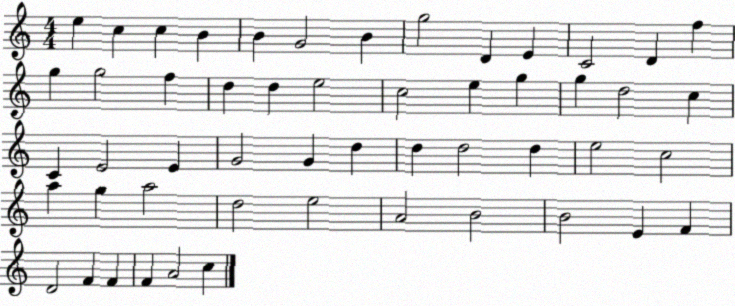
X:1
T:
M:4/4
L:1/8
K:C
e2 c2 c2 B2 | B2 G4 B2 | g4 D2 E2 | C4 D2 f2 |
g2 g4 f2 | d2 d2 e4 | c4 e2 g2 | g2 d4 c2 |
C2 E4 E2 | G4 G2 d2 | d2 d4 d2 | e4 c4 |
a2 g2 a4 | d4 e4 | A4 B4 | B4 E2 F2 |
D4 F2 F2 | F2 A4 c2 |]